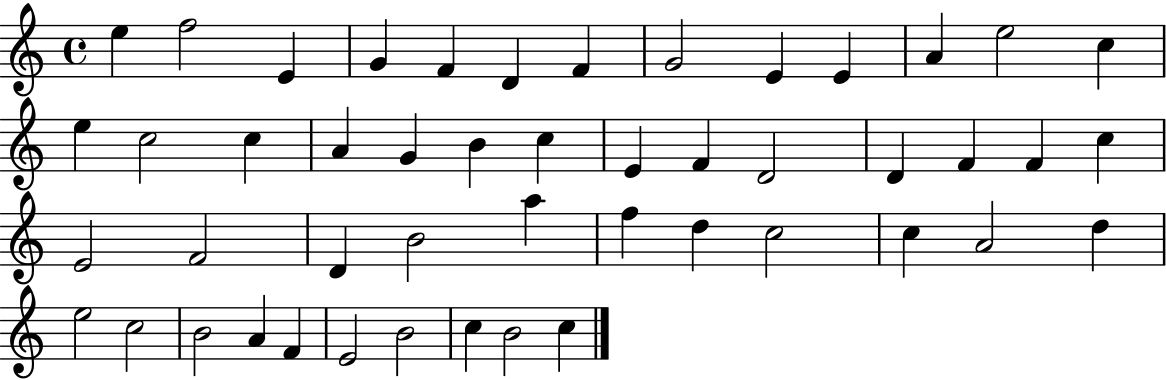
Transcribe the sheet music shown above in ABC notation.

X:1
T:
M:C
L:1/8
K:C
e2 f4 E2 | G2 F2 D2 F2 | G4 E2 E2 | A2 e4 c2 |
e2 c4 c2 | A2 G2 B2 c2 | E2 F2 D4 | D2 F2 F2 c2 |
E4 F4 | D2 B4 a2 | f2 d2 c4 | c2 A4 d2 |
e4 c4 | B4 A2 F2 | E4 B4 | c2 B4 c2 |]